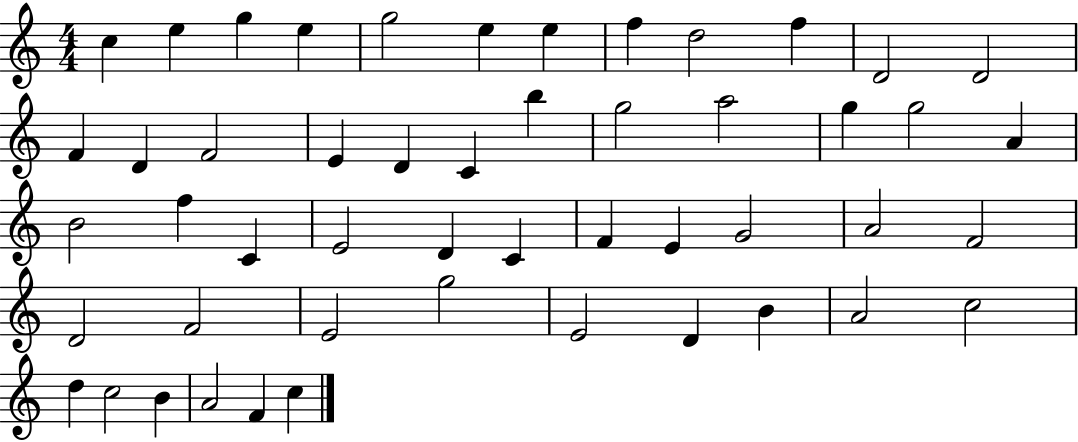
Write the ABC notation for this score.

X:1
T:
M:4/4
L:1/8
K:C
c2 e2 g2 e2 | g4 e2 e2 | f2 d4 f2 | D4 D4 |
F2 D2 F4 | E2 D2 C2 b2 | g4 a4 | g2 g4 A2 |
B4 f2 C2 | E4 D2 C2 | F2 E2 G4 | A4 F4 |
D4 F4 | E4 g4 | E4 D2 B2 | A4 c4 |
d2 c4 B2 | A4 F2 c2 |]